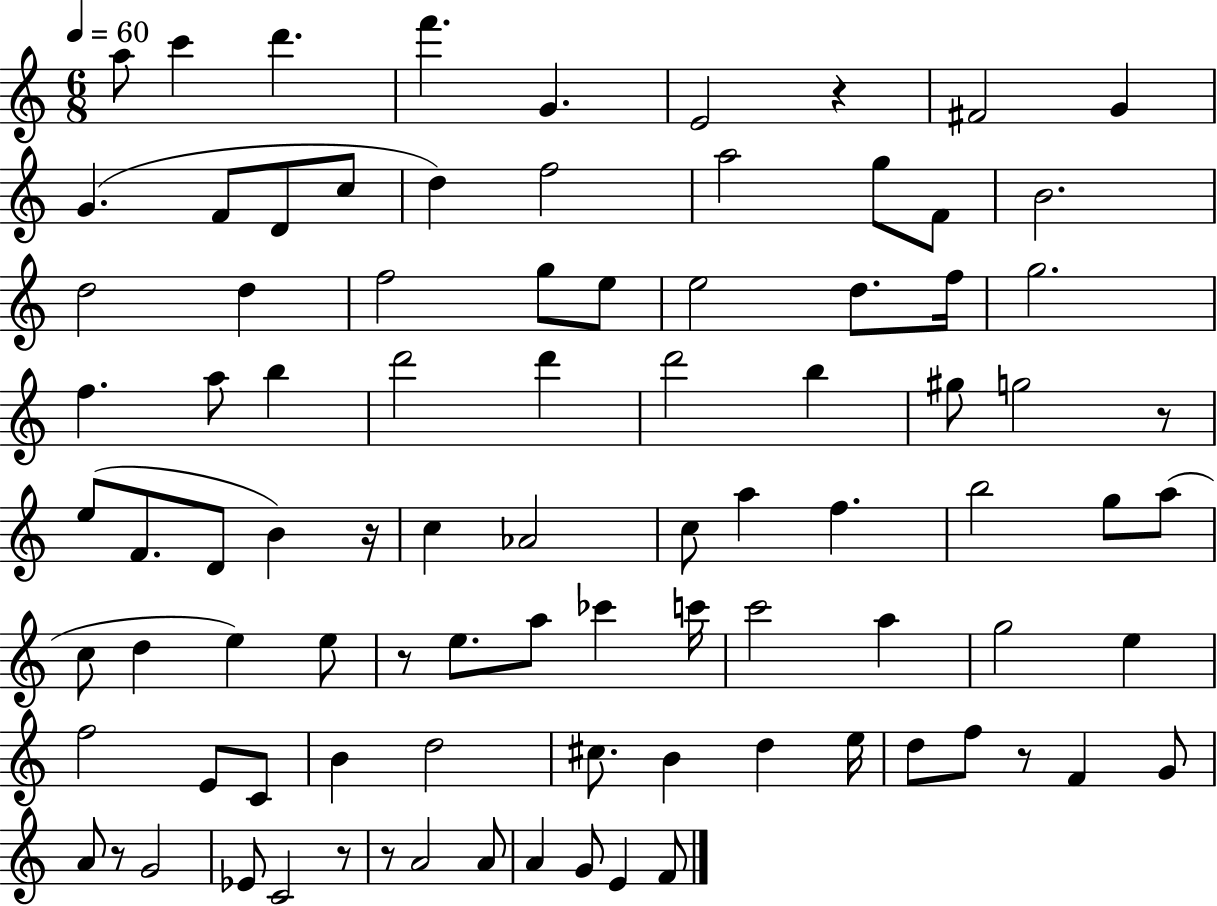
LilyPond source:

{
  \clef treble
  \numericTimeSignature
  \time 6/8
  \key c \major
  \tempo 4 = 60
  a''8 c'''4 d'''4. | f'''4. g'4. | e'2 r4 | fis'2 g'4 | \break g'4.( f'8 d'8 c''8 | d''4) f''2 | a''2 g''8 f'8 | b'2. | \break d''2 d''4 | f''2 g''8 e''8 | e''2 d''8. f''16 | g''2. | \break f''4. a''8 b''4 | d'''2 d'''4 | d'''2 b''4 | gis''8 g''2 r8 | \break e''8( f'8. d'8 b'4) r16 | c''4 aes'2 | c''8 a''4 f''4. | b''2 g''8 a''8( | \break c''8 d''4 e''4) e''8 | r8 e''8. a''8 ces'''4 c'''16 | c'''2 a''4 | g''2 e''4 | \break f''2 e'8 c'8 | b'4 d''2 | cis''8. b'4 d''4 e''16 | d''8 f''8 r8 f'4 g'8 | \break a'8 r8 g'2 | ees'8 c'2 r8 | r8 a'2 a'8 | a'4 g'8 e'4 f'8 | \break \bar "|."
}